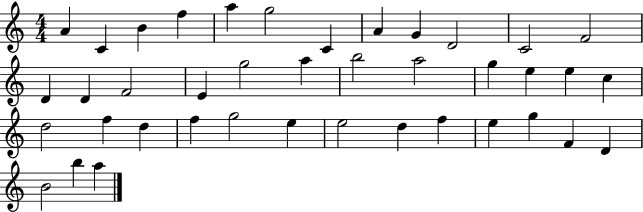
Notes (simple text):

A4/q C4/q B4/q F5/q A5/q G5/h C4/q A4/q G4/q D4/h C4/h F4/h D4/q D4/q F4/h E4/q G5/h A5/q B5/h A5/h G5/q E5/q E5/q C5/q D5/h F5/q D5/q F5/q G5/h E5/q E5/h D5/q F5/q E5/q G5/q F4/q D4/q B4/h B5/q A5/q